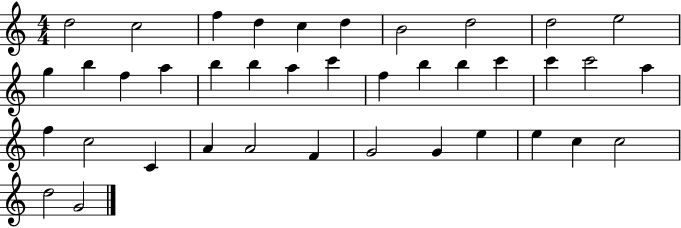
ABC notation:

X:1
T:
M:4/4
L:1/8
K:C
d4 c4 | f2 d2 c2 d2 | B4 d4 | d4 e4 |
g2 b2 f2 a2 | b2 b2 a2 c'2 | f2 b2 b2 c'2 | c'2 c'4 a2 |
f2 c4 C2 | A2 A4 F2 | G4 G2 e2 | e2 c2 c4 |
d4 G4 |]